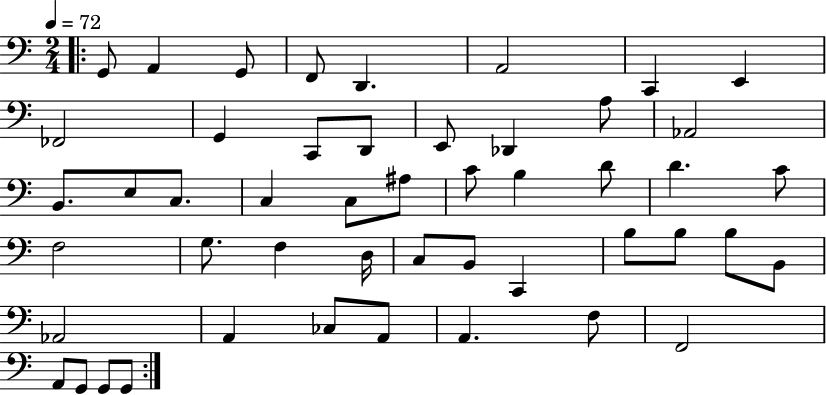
{
  \clef bass
  \numericTimeSignature
  \time 2/4
  \key c \major
  \tempo 4 = 72
  \repeat volta 2 { \bar ".|:" g,8 a,4 g,8 | f,8 d,4. | a,2 | c,4 e,4 | \break fes,2 | g,4 c,8 d,8 | e,8 des,4 a8 | aes,2 | \break b,8. e8 c8. | c4 c8 ais8 | c'8 b4 d'8 | d'4. c'8 | \break f2 | g8. f4 d16 | c8 b,8 c,4 | b8 b8 b8 b,8 | \break aes,2 | a,4 ces8 a,8 | a,4. f8 | f,2 | \break a,8 g,8 g,8 g,8 | }
}